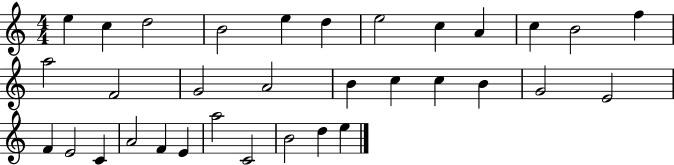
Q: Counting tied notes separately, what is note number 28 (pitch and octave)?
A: E4